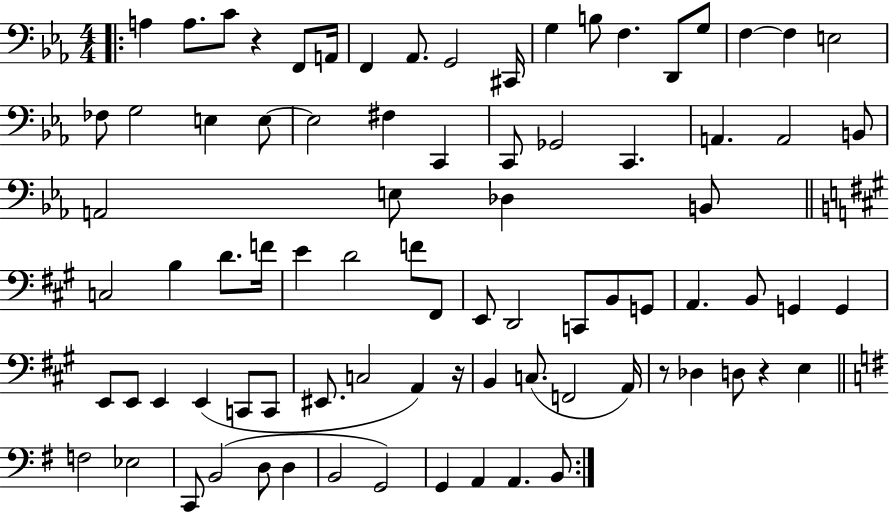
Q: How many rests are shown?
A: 4